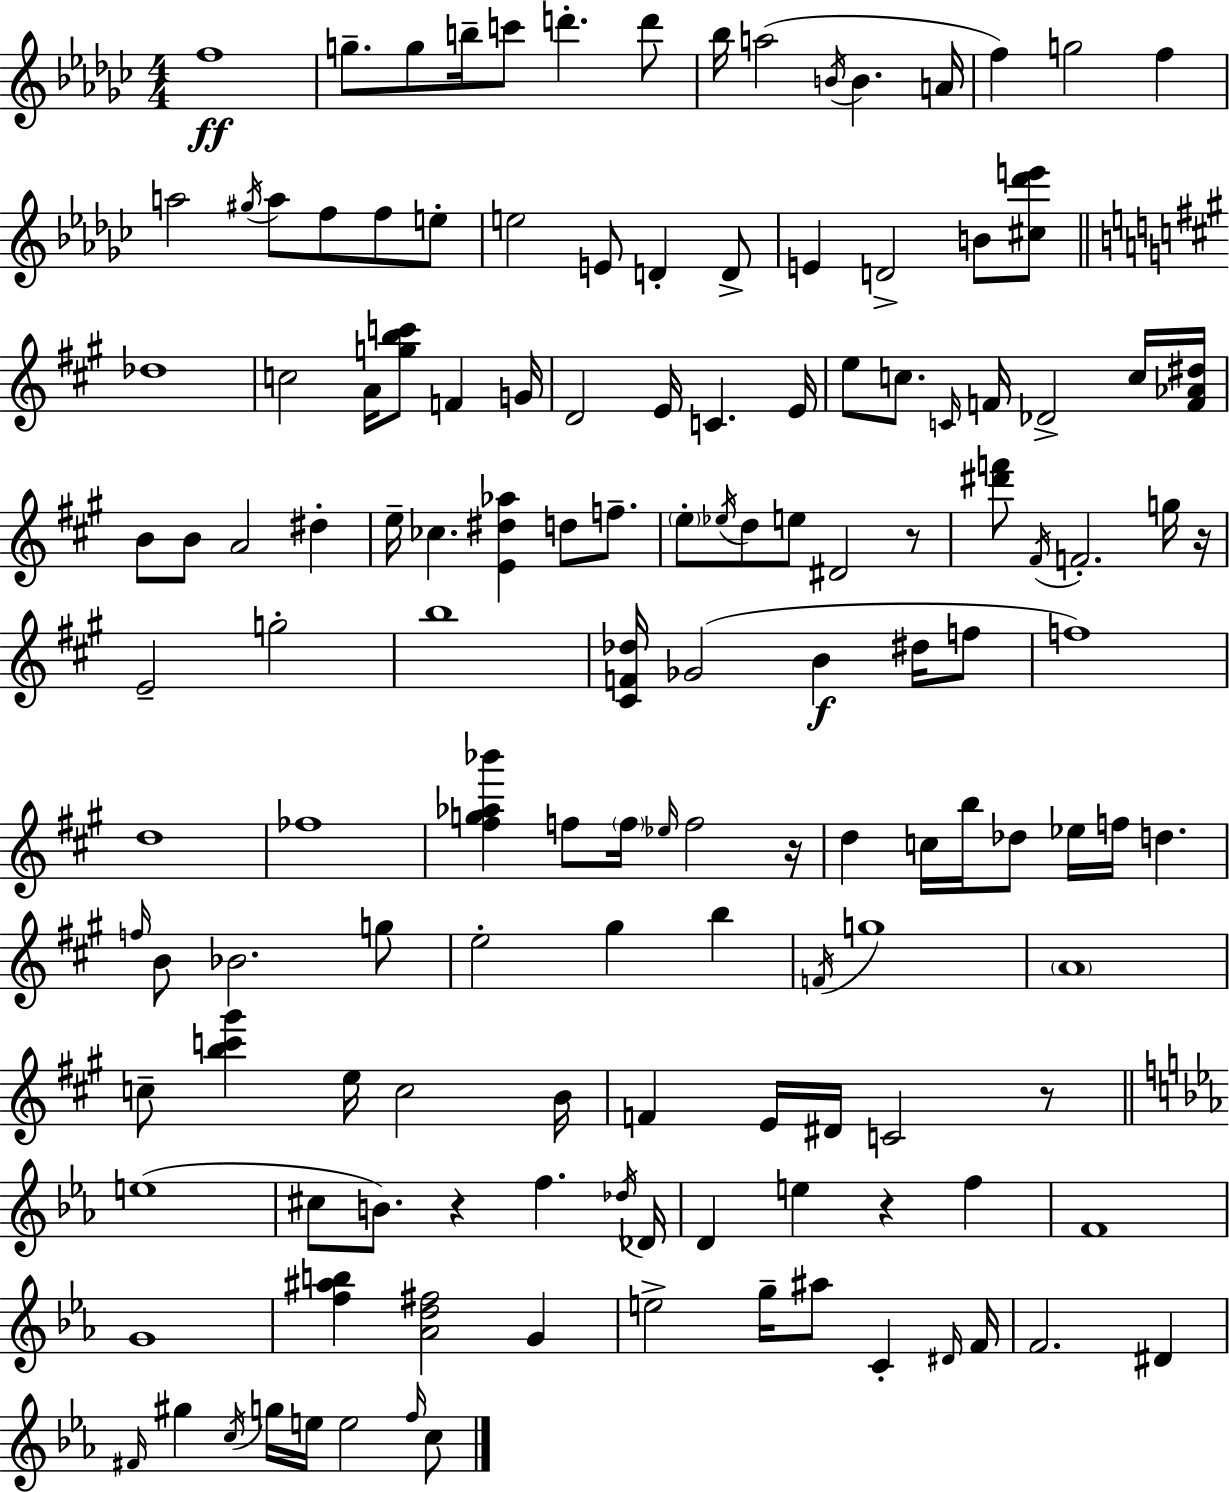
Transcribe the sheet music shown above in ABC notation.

X:1
T:
M:4/4
L:1/8
K:Ebm
!ff!f8 | !tenuto!=g3/2 =g !tenuto!=b/2 =c' .=d'3 =d' | b/2 (=a4 {/=B/2} =B3 =A/2 | f2) =g4 f2 |
=a4 {/^g/2} =a f f .=e | =e4 =E .=D2 !accent!=D | =E2 !accent!=D4 =B [^c_d'=e'] ||
K:A
_d8 | =c4 A/2 [=gb=c'] =F2 =G/2 | D4 E/2 =C3 E/2 | e =c3/2 {=C/2} =F/2 !accent!_D4 =c/2 [=F_A^d]/2 |
B B A4 .^d2 | !tenuto!e/2 _c3 [E^d_a]2 =d !tenuto!=f3/2 | .e {/_e/2} d =e ^D4 z | [^d'=f'] {/^F/2} .=F6 =g/2 z/2 |
!tenuto!E4 .=g4 | b8 | [C=F_d]/2 (_G4 !f!B2 ^d/2 =f | =f8) |
d8 | _f8 | [f=g_a_b']2 =f =f/2 {_e/2} =f4 z/2 | d2 =c/2 b/2 _d _e/2 =f/2 =d3 |
{=f/2} B _B6 =g | .e4 g2 b2 | {/=F/2} =g8 | A8 |
!tenuto!=c [b=c'g']2 e/2 =c4 B/2 | =F2 E/2 ^D/2 =C4 z ||
K:Eb
(=e8 | ^c =B3/2) z2 f3 {/_d/2} _D/2 | D2 =e2 z2 f2 | F8 |
G8 | [f^a=b]2 [_Ad^f]4 G2 | !accent!=e4 !tenuto!g/2 ^a .C2 {^D/2} F/2 | F6 ^D2 |
{^F/2} ^g2 {/c/2} =g/2 =e/2 =e4 {=f/2} c |]